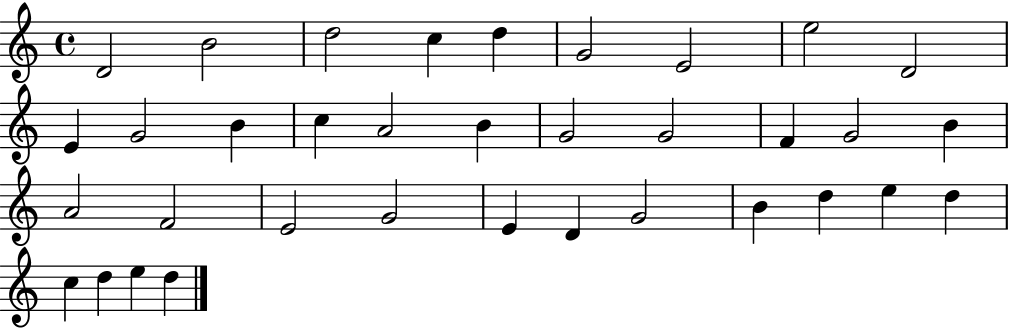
D4/h B4/h D5/h C5/q D5/q G4/h E4/h E5/h D4/h E4/q G4/h B4/q C5/q A4/h B4/q G4/h G4/h F4/q G4/h B4/q A4/h F4/h E4/h G4/h E4/q D4/q G4/h B4/q D5/q E5/q D5/q C5/q D5/q E5/q D5/q